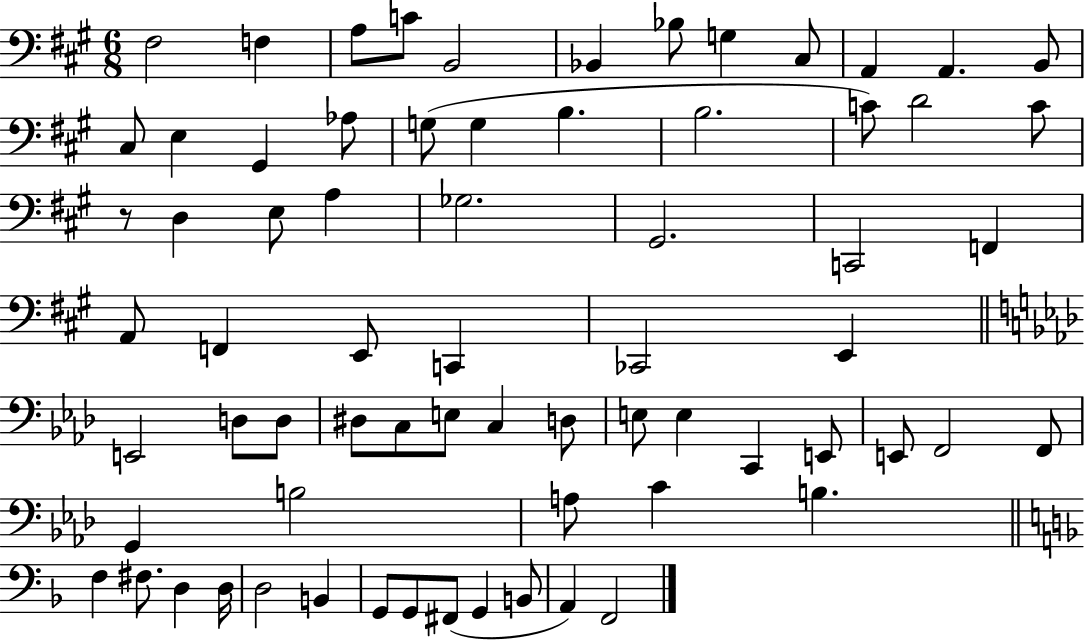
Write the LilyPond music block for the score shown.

{
  \clef bass
  \numericTimeSignature
  \time 6/8
  \key a \major
  fis2 f4 | a8 c'8 b,2 | bes,4 bes8 g4 cis8 | a,4 a,4. b,8 | \break cis8 e4 gis,4 aes8 | g8( g4 b4. | b2. | c'8) d'2 c'8 | \break r8 d4 e8 a4 | ges2. | gis,2. | c,2 f,4 | \break a,8 f,4 e,8 c,4 | ces,2 e,4 | \bar "||" \break \key aes \major e,2 d8 d8 | dis8 c8 e8 c4 d8 | e8 e4 c,4 e,8 | e,8 f,2 f,8 | \break g,4 b2 | a8 c'4 b4. | \bar "||" \break \key d \minor f4 fis8. d4 d16 | d2 b,4 | g,8 g,8 fis,8( g,4 b,8 | a,4) f,2 | \break \bar "|."
}